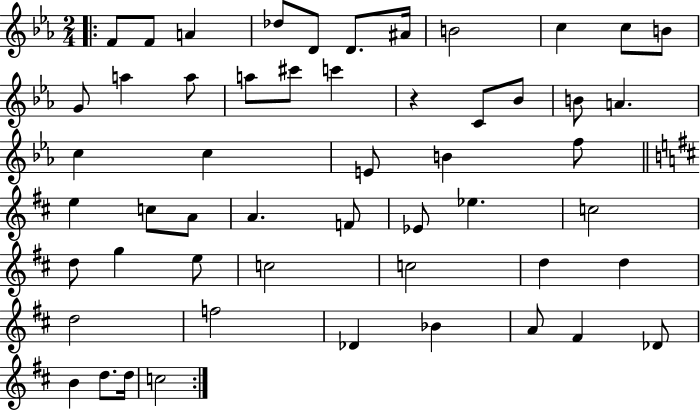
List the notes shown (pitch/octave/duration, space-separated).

F4/e F4/e A4/q Db5/e D4/e D4/e. A#4/s B4/h C5/q C5/e B4/e G4/e A5/q A5/e A5/e C#6/e C6/q R/q C4/e Bb4/e B4/e A4/q. C5/q C5/q E4/e B4/q F5/e E5/q C5/e A4/e A4/q. F4/e Eb4/e Eb5/q. C5/h D5/e G5/q E5/e C5/h C5/h D5/q D5/q D5/h F5/h Db4/q Bb4/q A4/e F#4/q Db4/e B4/q D5/e. D5/s C5/h